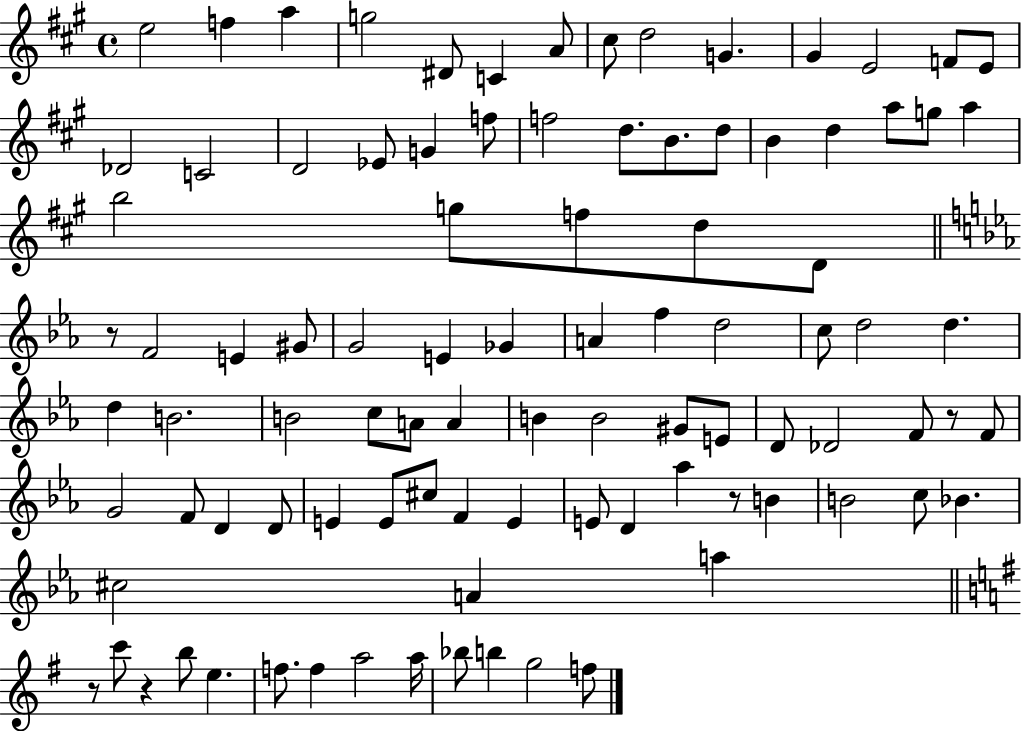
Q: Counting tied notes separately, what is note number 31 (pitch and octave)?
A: G5